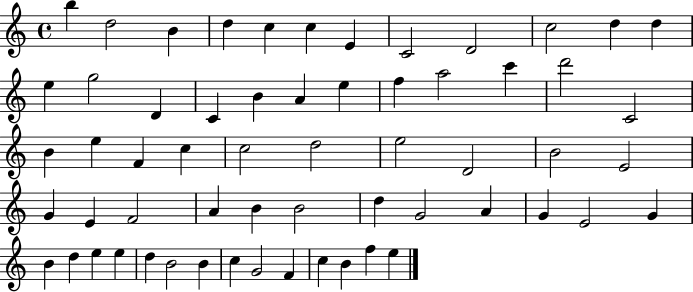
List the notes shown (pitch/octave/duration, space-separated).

B5/q D5/h B4/q D5/q C5/q C5/q E4/q C4/h D4/h C5/h D5/q D5/q E5/q G5/h D4/q C4/q B4/q A4/q E5/q F5/q A5/h C6/q D6/h C4/h B4/q E5/q F4/q C5/q C5/h D5/h E5/h D4/h B4/h E4/h G4/q E4/q F4/h A4/q B4/q B4/h D5/q G4/h A4/q G4/q E4/h G4/q B4/q D5/q E5/q E5/q D5/q B4/h B4/q C5/q G4/h F4/q C5/q B4/q F5/q E5/q